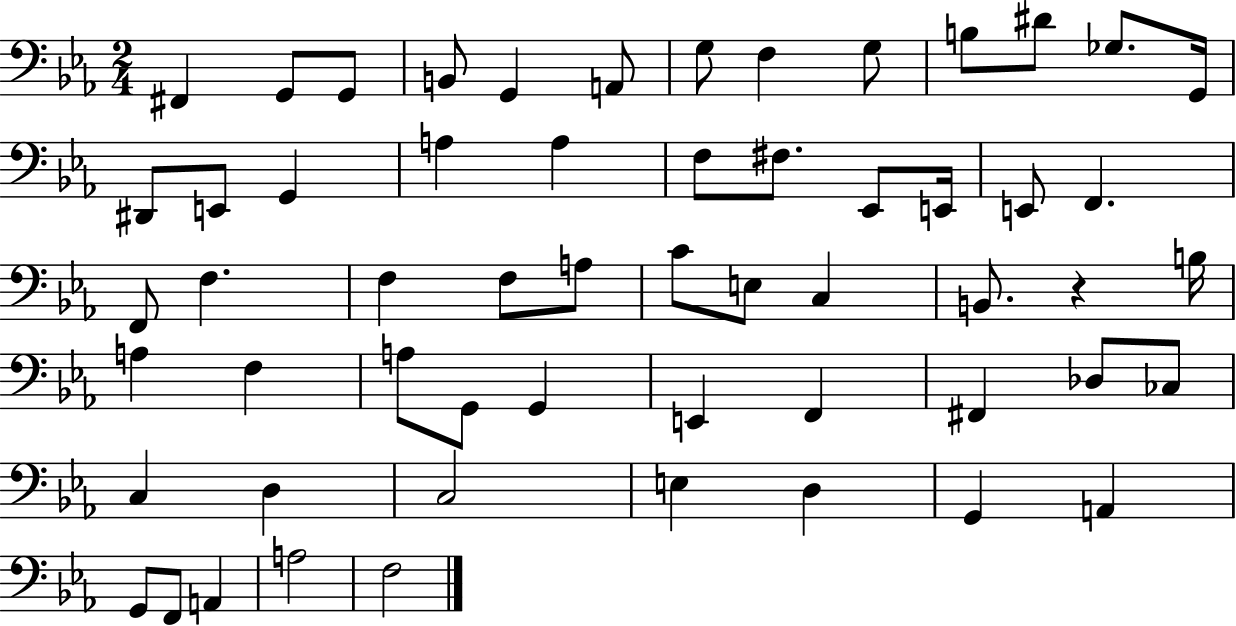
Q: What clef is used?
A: bass